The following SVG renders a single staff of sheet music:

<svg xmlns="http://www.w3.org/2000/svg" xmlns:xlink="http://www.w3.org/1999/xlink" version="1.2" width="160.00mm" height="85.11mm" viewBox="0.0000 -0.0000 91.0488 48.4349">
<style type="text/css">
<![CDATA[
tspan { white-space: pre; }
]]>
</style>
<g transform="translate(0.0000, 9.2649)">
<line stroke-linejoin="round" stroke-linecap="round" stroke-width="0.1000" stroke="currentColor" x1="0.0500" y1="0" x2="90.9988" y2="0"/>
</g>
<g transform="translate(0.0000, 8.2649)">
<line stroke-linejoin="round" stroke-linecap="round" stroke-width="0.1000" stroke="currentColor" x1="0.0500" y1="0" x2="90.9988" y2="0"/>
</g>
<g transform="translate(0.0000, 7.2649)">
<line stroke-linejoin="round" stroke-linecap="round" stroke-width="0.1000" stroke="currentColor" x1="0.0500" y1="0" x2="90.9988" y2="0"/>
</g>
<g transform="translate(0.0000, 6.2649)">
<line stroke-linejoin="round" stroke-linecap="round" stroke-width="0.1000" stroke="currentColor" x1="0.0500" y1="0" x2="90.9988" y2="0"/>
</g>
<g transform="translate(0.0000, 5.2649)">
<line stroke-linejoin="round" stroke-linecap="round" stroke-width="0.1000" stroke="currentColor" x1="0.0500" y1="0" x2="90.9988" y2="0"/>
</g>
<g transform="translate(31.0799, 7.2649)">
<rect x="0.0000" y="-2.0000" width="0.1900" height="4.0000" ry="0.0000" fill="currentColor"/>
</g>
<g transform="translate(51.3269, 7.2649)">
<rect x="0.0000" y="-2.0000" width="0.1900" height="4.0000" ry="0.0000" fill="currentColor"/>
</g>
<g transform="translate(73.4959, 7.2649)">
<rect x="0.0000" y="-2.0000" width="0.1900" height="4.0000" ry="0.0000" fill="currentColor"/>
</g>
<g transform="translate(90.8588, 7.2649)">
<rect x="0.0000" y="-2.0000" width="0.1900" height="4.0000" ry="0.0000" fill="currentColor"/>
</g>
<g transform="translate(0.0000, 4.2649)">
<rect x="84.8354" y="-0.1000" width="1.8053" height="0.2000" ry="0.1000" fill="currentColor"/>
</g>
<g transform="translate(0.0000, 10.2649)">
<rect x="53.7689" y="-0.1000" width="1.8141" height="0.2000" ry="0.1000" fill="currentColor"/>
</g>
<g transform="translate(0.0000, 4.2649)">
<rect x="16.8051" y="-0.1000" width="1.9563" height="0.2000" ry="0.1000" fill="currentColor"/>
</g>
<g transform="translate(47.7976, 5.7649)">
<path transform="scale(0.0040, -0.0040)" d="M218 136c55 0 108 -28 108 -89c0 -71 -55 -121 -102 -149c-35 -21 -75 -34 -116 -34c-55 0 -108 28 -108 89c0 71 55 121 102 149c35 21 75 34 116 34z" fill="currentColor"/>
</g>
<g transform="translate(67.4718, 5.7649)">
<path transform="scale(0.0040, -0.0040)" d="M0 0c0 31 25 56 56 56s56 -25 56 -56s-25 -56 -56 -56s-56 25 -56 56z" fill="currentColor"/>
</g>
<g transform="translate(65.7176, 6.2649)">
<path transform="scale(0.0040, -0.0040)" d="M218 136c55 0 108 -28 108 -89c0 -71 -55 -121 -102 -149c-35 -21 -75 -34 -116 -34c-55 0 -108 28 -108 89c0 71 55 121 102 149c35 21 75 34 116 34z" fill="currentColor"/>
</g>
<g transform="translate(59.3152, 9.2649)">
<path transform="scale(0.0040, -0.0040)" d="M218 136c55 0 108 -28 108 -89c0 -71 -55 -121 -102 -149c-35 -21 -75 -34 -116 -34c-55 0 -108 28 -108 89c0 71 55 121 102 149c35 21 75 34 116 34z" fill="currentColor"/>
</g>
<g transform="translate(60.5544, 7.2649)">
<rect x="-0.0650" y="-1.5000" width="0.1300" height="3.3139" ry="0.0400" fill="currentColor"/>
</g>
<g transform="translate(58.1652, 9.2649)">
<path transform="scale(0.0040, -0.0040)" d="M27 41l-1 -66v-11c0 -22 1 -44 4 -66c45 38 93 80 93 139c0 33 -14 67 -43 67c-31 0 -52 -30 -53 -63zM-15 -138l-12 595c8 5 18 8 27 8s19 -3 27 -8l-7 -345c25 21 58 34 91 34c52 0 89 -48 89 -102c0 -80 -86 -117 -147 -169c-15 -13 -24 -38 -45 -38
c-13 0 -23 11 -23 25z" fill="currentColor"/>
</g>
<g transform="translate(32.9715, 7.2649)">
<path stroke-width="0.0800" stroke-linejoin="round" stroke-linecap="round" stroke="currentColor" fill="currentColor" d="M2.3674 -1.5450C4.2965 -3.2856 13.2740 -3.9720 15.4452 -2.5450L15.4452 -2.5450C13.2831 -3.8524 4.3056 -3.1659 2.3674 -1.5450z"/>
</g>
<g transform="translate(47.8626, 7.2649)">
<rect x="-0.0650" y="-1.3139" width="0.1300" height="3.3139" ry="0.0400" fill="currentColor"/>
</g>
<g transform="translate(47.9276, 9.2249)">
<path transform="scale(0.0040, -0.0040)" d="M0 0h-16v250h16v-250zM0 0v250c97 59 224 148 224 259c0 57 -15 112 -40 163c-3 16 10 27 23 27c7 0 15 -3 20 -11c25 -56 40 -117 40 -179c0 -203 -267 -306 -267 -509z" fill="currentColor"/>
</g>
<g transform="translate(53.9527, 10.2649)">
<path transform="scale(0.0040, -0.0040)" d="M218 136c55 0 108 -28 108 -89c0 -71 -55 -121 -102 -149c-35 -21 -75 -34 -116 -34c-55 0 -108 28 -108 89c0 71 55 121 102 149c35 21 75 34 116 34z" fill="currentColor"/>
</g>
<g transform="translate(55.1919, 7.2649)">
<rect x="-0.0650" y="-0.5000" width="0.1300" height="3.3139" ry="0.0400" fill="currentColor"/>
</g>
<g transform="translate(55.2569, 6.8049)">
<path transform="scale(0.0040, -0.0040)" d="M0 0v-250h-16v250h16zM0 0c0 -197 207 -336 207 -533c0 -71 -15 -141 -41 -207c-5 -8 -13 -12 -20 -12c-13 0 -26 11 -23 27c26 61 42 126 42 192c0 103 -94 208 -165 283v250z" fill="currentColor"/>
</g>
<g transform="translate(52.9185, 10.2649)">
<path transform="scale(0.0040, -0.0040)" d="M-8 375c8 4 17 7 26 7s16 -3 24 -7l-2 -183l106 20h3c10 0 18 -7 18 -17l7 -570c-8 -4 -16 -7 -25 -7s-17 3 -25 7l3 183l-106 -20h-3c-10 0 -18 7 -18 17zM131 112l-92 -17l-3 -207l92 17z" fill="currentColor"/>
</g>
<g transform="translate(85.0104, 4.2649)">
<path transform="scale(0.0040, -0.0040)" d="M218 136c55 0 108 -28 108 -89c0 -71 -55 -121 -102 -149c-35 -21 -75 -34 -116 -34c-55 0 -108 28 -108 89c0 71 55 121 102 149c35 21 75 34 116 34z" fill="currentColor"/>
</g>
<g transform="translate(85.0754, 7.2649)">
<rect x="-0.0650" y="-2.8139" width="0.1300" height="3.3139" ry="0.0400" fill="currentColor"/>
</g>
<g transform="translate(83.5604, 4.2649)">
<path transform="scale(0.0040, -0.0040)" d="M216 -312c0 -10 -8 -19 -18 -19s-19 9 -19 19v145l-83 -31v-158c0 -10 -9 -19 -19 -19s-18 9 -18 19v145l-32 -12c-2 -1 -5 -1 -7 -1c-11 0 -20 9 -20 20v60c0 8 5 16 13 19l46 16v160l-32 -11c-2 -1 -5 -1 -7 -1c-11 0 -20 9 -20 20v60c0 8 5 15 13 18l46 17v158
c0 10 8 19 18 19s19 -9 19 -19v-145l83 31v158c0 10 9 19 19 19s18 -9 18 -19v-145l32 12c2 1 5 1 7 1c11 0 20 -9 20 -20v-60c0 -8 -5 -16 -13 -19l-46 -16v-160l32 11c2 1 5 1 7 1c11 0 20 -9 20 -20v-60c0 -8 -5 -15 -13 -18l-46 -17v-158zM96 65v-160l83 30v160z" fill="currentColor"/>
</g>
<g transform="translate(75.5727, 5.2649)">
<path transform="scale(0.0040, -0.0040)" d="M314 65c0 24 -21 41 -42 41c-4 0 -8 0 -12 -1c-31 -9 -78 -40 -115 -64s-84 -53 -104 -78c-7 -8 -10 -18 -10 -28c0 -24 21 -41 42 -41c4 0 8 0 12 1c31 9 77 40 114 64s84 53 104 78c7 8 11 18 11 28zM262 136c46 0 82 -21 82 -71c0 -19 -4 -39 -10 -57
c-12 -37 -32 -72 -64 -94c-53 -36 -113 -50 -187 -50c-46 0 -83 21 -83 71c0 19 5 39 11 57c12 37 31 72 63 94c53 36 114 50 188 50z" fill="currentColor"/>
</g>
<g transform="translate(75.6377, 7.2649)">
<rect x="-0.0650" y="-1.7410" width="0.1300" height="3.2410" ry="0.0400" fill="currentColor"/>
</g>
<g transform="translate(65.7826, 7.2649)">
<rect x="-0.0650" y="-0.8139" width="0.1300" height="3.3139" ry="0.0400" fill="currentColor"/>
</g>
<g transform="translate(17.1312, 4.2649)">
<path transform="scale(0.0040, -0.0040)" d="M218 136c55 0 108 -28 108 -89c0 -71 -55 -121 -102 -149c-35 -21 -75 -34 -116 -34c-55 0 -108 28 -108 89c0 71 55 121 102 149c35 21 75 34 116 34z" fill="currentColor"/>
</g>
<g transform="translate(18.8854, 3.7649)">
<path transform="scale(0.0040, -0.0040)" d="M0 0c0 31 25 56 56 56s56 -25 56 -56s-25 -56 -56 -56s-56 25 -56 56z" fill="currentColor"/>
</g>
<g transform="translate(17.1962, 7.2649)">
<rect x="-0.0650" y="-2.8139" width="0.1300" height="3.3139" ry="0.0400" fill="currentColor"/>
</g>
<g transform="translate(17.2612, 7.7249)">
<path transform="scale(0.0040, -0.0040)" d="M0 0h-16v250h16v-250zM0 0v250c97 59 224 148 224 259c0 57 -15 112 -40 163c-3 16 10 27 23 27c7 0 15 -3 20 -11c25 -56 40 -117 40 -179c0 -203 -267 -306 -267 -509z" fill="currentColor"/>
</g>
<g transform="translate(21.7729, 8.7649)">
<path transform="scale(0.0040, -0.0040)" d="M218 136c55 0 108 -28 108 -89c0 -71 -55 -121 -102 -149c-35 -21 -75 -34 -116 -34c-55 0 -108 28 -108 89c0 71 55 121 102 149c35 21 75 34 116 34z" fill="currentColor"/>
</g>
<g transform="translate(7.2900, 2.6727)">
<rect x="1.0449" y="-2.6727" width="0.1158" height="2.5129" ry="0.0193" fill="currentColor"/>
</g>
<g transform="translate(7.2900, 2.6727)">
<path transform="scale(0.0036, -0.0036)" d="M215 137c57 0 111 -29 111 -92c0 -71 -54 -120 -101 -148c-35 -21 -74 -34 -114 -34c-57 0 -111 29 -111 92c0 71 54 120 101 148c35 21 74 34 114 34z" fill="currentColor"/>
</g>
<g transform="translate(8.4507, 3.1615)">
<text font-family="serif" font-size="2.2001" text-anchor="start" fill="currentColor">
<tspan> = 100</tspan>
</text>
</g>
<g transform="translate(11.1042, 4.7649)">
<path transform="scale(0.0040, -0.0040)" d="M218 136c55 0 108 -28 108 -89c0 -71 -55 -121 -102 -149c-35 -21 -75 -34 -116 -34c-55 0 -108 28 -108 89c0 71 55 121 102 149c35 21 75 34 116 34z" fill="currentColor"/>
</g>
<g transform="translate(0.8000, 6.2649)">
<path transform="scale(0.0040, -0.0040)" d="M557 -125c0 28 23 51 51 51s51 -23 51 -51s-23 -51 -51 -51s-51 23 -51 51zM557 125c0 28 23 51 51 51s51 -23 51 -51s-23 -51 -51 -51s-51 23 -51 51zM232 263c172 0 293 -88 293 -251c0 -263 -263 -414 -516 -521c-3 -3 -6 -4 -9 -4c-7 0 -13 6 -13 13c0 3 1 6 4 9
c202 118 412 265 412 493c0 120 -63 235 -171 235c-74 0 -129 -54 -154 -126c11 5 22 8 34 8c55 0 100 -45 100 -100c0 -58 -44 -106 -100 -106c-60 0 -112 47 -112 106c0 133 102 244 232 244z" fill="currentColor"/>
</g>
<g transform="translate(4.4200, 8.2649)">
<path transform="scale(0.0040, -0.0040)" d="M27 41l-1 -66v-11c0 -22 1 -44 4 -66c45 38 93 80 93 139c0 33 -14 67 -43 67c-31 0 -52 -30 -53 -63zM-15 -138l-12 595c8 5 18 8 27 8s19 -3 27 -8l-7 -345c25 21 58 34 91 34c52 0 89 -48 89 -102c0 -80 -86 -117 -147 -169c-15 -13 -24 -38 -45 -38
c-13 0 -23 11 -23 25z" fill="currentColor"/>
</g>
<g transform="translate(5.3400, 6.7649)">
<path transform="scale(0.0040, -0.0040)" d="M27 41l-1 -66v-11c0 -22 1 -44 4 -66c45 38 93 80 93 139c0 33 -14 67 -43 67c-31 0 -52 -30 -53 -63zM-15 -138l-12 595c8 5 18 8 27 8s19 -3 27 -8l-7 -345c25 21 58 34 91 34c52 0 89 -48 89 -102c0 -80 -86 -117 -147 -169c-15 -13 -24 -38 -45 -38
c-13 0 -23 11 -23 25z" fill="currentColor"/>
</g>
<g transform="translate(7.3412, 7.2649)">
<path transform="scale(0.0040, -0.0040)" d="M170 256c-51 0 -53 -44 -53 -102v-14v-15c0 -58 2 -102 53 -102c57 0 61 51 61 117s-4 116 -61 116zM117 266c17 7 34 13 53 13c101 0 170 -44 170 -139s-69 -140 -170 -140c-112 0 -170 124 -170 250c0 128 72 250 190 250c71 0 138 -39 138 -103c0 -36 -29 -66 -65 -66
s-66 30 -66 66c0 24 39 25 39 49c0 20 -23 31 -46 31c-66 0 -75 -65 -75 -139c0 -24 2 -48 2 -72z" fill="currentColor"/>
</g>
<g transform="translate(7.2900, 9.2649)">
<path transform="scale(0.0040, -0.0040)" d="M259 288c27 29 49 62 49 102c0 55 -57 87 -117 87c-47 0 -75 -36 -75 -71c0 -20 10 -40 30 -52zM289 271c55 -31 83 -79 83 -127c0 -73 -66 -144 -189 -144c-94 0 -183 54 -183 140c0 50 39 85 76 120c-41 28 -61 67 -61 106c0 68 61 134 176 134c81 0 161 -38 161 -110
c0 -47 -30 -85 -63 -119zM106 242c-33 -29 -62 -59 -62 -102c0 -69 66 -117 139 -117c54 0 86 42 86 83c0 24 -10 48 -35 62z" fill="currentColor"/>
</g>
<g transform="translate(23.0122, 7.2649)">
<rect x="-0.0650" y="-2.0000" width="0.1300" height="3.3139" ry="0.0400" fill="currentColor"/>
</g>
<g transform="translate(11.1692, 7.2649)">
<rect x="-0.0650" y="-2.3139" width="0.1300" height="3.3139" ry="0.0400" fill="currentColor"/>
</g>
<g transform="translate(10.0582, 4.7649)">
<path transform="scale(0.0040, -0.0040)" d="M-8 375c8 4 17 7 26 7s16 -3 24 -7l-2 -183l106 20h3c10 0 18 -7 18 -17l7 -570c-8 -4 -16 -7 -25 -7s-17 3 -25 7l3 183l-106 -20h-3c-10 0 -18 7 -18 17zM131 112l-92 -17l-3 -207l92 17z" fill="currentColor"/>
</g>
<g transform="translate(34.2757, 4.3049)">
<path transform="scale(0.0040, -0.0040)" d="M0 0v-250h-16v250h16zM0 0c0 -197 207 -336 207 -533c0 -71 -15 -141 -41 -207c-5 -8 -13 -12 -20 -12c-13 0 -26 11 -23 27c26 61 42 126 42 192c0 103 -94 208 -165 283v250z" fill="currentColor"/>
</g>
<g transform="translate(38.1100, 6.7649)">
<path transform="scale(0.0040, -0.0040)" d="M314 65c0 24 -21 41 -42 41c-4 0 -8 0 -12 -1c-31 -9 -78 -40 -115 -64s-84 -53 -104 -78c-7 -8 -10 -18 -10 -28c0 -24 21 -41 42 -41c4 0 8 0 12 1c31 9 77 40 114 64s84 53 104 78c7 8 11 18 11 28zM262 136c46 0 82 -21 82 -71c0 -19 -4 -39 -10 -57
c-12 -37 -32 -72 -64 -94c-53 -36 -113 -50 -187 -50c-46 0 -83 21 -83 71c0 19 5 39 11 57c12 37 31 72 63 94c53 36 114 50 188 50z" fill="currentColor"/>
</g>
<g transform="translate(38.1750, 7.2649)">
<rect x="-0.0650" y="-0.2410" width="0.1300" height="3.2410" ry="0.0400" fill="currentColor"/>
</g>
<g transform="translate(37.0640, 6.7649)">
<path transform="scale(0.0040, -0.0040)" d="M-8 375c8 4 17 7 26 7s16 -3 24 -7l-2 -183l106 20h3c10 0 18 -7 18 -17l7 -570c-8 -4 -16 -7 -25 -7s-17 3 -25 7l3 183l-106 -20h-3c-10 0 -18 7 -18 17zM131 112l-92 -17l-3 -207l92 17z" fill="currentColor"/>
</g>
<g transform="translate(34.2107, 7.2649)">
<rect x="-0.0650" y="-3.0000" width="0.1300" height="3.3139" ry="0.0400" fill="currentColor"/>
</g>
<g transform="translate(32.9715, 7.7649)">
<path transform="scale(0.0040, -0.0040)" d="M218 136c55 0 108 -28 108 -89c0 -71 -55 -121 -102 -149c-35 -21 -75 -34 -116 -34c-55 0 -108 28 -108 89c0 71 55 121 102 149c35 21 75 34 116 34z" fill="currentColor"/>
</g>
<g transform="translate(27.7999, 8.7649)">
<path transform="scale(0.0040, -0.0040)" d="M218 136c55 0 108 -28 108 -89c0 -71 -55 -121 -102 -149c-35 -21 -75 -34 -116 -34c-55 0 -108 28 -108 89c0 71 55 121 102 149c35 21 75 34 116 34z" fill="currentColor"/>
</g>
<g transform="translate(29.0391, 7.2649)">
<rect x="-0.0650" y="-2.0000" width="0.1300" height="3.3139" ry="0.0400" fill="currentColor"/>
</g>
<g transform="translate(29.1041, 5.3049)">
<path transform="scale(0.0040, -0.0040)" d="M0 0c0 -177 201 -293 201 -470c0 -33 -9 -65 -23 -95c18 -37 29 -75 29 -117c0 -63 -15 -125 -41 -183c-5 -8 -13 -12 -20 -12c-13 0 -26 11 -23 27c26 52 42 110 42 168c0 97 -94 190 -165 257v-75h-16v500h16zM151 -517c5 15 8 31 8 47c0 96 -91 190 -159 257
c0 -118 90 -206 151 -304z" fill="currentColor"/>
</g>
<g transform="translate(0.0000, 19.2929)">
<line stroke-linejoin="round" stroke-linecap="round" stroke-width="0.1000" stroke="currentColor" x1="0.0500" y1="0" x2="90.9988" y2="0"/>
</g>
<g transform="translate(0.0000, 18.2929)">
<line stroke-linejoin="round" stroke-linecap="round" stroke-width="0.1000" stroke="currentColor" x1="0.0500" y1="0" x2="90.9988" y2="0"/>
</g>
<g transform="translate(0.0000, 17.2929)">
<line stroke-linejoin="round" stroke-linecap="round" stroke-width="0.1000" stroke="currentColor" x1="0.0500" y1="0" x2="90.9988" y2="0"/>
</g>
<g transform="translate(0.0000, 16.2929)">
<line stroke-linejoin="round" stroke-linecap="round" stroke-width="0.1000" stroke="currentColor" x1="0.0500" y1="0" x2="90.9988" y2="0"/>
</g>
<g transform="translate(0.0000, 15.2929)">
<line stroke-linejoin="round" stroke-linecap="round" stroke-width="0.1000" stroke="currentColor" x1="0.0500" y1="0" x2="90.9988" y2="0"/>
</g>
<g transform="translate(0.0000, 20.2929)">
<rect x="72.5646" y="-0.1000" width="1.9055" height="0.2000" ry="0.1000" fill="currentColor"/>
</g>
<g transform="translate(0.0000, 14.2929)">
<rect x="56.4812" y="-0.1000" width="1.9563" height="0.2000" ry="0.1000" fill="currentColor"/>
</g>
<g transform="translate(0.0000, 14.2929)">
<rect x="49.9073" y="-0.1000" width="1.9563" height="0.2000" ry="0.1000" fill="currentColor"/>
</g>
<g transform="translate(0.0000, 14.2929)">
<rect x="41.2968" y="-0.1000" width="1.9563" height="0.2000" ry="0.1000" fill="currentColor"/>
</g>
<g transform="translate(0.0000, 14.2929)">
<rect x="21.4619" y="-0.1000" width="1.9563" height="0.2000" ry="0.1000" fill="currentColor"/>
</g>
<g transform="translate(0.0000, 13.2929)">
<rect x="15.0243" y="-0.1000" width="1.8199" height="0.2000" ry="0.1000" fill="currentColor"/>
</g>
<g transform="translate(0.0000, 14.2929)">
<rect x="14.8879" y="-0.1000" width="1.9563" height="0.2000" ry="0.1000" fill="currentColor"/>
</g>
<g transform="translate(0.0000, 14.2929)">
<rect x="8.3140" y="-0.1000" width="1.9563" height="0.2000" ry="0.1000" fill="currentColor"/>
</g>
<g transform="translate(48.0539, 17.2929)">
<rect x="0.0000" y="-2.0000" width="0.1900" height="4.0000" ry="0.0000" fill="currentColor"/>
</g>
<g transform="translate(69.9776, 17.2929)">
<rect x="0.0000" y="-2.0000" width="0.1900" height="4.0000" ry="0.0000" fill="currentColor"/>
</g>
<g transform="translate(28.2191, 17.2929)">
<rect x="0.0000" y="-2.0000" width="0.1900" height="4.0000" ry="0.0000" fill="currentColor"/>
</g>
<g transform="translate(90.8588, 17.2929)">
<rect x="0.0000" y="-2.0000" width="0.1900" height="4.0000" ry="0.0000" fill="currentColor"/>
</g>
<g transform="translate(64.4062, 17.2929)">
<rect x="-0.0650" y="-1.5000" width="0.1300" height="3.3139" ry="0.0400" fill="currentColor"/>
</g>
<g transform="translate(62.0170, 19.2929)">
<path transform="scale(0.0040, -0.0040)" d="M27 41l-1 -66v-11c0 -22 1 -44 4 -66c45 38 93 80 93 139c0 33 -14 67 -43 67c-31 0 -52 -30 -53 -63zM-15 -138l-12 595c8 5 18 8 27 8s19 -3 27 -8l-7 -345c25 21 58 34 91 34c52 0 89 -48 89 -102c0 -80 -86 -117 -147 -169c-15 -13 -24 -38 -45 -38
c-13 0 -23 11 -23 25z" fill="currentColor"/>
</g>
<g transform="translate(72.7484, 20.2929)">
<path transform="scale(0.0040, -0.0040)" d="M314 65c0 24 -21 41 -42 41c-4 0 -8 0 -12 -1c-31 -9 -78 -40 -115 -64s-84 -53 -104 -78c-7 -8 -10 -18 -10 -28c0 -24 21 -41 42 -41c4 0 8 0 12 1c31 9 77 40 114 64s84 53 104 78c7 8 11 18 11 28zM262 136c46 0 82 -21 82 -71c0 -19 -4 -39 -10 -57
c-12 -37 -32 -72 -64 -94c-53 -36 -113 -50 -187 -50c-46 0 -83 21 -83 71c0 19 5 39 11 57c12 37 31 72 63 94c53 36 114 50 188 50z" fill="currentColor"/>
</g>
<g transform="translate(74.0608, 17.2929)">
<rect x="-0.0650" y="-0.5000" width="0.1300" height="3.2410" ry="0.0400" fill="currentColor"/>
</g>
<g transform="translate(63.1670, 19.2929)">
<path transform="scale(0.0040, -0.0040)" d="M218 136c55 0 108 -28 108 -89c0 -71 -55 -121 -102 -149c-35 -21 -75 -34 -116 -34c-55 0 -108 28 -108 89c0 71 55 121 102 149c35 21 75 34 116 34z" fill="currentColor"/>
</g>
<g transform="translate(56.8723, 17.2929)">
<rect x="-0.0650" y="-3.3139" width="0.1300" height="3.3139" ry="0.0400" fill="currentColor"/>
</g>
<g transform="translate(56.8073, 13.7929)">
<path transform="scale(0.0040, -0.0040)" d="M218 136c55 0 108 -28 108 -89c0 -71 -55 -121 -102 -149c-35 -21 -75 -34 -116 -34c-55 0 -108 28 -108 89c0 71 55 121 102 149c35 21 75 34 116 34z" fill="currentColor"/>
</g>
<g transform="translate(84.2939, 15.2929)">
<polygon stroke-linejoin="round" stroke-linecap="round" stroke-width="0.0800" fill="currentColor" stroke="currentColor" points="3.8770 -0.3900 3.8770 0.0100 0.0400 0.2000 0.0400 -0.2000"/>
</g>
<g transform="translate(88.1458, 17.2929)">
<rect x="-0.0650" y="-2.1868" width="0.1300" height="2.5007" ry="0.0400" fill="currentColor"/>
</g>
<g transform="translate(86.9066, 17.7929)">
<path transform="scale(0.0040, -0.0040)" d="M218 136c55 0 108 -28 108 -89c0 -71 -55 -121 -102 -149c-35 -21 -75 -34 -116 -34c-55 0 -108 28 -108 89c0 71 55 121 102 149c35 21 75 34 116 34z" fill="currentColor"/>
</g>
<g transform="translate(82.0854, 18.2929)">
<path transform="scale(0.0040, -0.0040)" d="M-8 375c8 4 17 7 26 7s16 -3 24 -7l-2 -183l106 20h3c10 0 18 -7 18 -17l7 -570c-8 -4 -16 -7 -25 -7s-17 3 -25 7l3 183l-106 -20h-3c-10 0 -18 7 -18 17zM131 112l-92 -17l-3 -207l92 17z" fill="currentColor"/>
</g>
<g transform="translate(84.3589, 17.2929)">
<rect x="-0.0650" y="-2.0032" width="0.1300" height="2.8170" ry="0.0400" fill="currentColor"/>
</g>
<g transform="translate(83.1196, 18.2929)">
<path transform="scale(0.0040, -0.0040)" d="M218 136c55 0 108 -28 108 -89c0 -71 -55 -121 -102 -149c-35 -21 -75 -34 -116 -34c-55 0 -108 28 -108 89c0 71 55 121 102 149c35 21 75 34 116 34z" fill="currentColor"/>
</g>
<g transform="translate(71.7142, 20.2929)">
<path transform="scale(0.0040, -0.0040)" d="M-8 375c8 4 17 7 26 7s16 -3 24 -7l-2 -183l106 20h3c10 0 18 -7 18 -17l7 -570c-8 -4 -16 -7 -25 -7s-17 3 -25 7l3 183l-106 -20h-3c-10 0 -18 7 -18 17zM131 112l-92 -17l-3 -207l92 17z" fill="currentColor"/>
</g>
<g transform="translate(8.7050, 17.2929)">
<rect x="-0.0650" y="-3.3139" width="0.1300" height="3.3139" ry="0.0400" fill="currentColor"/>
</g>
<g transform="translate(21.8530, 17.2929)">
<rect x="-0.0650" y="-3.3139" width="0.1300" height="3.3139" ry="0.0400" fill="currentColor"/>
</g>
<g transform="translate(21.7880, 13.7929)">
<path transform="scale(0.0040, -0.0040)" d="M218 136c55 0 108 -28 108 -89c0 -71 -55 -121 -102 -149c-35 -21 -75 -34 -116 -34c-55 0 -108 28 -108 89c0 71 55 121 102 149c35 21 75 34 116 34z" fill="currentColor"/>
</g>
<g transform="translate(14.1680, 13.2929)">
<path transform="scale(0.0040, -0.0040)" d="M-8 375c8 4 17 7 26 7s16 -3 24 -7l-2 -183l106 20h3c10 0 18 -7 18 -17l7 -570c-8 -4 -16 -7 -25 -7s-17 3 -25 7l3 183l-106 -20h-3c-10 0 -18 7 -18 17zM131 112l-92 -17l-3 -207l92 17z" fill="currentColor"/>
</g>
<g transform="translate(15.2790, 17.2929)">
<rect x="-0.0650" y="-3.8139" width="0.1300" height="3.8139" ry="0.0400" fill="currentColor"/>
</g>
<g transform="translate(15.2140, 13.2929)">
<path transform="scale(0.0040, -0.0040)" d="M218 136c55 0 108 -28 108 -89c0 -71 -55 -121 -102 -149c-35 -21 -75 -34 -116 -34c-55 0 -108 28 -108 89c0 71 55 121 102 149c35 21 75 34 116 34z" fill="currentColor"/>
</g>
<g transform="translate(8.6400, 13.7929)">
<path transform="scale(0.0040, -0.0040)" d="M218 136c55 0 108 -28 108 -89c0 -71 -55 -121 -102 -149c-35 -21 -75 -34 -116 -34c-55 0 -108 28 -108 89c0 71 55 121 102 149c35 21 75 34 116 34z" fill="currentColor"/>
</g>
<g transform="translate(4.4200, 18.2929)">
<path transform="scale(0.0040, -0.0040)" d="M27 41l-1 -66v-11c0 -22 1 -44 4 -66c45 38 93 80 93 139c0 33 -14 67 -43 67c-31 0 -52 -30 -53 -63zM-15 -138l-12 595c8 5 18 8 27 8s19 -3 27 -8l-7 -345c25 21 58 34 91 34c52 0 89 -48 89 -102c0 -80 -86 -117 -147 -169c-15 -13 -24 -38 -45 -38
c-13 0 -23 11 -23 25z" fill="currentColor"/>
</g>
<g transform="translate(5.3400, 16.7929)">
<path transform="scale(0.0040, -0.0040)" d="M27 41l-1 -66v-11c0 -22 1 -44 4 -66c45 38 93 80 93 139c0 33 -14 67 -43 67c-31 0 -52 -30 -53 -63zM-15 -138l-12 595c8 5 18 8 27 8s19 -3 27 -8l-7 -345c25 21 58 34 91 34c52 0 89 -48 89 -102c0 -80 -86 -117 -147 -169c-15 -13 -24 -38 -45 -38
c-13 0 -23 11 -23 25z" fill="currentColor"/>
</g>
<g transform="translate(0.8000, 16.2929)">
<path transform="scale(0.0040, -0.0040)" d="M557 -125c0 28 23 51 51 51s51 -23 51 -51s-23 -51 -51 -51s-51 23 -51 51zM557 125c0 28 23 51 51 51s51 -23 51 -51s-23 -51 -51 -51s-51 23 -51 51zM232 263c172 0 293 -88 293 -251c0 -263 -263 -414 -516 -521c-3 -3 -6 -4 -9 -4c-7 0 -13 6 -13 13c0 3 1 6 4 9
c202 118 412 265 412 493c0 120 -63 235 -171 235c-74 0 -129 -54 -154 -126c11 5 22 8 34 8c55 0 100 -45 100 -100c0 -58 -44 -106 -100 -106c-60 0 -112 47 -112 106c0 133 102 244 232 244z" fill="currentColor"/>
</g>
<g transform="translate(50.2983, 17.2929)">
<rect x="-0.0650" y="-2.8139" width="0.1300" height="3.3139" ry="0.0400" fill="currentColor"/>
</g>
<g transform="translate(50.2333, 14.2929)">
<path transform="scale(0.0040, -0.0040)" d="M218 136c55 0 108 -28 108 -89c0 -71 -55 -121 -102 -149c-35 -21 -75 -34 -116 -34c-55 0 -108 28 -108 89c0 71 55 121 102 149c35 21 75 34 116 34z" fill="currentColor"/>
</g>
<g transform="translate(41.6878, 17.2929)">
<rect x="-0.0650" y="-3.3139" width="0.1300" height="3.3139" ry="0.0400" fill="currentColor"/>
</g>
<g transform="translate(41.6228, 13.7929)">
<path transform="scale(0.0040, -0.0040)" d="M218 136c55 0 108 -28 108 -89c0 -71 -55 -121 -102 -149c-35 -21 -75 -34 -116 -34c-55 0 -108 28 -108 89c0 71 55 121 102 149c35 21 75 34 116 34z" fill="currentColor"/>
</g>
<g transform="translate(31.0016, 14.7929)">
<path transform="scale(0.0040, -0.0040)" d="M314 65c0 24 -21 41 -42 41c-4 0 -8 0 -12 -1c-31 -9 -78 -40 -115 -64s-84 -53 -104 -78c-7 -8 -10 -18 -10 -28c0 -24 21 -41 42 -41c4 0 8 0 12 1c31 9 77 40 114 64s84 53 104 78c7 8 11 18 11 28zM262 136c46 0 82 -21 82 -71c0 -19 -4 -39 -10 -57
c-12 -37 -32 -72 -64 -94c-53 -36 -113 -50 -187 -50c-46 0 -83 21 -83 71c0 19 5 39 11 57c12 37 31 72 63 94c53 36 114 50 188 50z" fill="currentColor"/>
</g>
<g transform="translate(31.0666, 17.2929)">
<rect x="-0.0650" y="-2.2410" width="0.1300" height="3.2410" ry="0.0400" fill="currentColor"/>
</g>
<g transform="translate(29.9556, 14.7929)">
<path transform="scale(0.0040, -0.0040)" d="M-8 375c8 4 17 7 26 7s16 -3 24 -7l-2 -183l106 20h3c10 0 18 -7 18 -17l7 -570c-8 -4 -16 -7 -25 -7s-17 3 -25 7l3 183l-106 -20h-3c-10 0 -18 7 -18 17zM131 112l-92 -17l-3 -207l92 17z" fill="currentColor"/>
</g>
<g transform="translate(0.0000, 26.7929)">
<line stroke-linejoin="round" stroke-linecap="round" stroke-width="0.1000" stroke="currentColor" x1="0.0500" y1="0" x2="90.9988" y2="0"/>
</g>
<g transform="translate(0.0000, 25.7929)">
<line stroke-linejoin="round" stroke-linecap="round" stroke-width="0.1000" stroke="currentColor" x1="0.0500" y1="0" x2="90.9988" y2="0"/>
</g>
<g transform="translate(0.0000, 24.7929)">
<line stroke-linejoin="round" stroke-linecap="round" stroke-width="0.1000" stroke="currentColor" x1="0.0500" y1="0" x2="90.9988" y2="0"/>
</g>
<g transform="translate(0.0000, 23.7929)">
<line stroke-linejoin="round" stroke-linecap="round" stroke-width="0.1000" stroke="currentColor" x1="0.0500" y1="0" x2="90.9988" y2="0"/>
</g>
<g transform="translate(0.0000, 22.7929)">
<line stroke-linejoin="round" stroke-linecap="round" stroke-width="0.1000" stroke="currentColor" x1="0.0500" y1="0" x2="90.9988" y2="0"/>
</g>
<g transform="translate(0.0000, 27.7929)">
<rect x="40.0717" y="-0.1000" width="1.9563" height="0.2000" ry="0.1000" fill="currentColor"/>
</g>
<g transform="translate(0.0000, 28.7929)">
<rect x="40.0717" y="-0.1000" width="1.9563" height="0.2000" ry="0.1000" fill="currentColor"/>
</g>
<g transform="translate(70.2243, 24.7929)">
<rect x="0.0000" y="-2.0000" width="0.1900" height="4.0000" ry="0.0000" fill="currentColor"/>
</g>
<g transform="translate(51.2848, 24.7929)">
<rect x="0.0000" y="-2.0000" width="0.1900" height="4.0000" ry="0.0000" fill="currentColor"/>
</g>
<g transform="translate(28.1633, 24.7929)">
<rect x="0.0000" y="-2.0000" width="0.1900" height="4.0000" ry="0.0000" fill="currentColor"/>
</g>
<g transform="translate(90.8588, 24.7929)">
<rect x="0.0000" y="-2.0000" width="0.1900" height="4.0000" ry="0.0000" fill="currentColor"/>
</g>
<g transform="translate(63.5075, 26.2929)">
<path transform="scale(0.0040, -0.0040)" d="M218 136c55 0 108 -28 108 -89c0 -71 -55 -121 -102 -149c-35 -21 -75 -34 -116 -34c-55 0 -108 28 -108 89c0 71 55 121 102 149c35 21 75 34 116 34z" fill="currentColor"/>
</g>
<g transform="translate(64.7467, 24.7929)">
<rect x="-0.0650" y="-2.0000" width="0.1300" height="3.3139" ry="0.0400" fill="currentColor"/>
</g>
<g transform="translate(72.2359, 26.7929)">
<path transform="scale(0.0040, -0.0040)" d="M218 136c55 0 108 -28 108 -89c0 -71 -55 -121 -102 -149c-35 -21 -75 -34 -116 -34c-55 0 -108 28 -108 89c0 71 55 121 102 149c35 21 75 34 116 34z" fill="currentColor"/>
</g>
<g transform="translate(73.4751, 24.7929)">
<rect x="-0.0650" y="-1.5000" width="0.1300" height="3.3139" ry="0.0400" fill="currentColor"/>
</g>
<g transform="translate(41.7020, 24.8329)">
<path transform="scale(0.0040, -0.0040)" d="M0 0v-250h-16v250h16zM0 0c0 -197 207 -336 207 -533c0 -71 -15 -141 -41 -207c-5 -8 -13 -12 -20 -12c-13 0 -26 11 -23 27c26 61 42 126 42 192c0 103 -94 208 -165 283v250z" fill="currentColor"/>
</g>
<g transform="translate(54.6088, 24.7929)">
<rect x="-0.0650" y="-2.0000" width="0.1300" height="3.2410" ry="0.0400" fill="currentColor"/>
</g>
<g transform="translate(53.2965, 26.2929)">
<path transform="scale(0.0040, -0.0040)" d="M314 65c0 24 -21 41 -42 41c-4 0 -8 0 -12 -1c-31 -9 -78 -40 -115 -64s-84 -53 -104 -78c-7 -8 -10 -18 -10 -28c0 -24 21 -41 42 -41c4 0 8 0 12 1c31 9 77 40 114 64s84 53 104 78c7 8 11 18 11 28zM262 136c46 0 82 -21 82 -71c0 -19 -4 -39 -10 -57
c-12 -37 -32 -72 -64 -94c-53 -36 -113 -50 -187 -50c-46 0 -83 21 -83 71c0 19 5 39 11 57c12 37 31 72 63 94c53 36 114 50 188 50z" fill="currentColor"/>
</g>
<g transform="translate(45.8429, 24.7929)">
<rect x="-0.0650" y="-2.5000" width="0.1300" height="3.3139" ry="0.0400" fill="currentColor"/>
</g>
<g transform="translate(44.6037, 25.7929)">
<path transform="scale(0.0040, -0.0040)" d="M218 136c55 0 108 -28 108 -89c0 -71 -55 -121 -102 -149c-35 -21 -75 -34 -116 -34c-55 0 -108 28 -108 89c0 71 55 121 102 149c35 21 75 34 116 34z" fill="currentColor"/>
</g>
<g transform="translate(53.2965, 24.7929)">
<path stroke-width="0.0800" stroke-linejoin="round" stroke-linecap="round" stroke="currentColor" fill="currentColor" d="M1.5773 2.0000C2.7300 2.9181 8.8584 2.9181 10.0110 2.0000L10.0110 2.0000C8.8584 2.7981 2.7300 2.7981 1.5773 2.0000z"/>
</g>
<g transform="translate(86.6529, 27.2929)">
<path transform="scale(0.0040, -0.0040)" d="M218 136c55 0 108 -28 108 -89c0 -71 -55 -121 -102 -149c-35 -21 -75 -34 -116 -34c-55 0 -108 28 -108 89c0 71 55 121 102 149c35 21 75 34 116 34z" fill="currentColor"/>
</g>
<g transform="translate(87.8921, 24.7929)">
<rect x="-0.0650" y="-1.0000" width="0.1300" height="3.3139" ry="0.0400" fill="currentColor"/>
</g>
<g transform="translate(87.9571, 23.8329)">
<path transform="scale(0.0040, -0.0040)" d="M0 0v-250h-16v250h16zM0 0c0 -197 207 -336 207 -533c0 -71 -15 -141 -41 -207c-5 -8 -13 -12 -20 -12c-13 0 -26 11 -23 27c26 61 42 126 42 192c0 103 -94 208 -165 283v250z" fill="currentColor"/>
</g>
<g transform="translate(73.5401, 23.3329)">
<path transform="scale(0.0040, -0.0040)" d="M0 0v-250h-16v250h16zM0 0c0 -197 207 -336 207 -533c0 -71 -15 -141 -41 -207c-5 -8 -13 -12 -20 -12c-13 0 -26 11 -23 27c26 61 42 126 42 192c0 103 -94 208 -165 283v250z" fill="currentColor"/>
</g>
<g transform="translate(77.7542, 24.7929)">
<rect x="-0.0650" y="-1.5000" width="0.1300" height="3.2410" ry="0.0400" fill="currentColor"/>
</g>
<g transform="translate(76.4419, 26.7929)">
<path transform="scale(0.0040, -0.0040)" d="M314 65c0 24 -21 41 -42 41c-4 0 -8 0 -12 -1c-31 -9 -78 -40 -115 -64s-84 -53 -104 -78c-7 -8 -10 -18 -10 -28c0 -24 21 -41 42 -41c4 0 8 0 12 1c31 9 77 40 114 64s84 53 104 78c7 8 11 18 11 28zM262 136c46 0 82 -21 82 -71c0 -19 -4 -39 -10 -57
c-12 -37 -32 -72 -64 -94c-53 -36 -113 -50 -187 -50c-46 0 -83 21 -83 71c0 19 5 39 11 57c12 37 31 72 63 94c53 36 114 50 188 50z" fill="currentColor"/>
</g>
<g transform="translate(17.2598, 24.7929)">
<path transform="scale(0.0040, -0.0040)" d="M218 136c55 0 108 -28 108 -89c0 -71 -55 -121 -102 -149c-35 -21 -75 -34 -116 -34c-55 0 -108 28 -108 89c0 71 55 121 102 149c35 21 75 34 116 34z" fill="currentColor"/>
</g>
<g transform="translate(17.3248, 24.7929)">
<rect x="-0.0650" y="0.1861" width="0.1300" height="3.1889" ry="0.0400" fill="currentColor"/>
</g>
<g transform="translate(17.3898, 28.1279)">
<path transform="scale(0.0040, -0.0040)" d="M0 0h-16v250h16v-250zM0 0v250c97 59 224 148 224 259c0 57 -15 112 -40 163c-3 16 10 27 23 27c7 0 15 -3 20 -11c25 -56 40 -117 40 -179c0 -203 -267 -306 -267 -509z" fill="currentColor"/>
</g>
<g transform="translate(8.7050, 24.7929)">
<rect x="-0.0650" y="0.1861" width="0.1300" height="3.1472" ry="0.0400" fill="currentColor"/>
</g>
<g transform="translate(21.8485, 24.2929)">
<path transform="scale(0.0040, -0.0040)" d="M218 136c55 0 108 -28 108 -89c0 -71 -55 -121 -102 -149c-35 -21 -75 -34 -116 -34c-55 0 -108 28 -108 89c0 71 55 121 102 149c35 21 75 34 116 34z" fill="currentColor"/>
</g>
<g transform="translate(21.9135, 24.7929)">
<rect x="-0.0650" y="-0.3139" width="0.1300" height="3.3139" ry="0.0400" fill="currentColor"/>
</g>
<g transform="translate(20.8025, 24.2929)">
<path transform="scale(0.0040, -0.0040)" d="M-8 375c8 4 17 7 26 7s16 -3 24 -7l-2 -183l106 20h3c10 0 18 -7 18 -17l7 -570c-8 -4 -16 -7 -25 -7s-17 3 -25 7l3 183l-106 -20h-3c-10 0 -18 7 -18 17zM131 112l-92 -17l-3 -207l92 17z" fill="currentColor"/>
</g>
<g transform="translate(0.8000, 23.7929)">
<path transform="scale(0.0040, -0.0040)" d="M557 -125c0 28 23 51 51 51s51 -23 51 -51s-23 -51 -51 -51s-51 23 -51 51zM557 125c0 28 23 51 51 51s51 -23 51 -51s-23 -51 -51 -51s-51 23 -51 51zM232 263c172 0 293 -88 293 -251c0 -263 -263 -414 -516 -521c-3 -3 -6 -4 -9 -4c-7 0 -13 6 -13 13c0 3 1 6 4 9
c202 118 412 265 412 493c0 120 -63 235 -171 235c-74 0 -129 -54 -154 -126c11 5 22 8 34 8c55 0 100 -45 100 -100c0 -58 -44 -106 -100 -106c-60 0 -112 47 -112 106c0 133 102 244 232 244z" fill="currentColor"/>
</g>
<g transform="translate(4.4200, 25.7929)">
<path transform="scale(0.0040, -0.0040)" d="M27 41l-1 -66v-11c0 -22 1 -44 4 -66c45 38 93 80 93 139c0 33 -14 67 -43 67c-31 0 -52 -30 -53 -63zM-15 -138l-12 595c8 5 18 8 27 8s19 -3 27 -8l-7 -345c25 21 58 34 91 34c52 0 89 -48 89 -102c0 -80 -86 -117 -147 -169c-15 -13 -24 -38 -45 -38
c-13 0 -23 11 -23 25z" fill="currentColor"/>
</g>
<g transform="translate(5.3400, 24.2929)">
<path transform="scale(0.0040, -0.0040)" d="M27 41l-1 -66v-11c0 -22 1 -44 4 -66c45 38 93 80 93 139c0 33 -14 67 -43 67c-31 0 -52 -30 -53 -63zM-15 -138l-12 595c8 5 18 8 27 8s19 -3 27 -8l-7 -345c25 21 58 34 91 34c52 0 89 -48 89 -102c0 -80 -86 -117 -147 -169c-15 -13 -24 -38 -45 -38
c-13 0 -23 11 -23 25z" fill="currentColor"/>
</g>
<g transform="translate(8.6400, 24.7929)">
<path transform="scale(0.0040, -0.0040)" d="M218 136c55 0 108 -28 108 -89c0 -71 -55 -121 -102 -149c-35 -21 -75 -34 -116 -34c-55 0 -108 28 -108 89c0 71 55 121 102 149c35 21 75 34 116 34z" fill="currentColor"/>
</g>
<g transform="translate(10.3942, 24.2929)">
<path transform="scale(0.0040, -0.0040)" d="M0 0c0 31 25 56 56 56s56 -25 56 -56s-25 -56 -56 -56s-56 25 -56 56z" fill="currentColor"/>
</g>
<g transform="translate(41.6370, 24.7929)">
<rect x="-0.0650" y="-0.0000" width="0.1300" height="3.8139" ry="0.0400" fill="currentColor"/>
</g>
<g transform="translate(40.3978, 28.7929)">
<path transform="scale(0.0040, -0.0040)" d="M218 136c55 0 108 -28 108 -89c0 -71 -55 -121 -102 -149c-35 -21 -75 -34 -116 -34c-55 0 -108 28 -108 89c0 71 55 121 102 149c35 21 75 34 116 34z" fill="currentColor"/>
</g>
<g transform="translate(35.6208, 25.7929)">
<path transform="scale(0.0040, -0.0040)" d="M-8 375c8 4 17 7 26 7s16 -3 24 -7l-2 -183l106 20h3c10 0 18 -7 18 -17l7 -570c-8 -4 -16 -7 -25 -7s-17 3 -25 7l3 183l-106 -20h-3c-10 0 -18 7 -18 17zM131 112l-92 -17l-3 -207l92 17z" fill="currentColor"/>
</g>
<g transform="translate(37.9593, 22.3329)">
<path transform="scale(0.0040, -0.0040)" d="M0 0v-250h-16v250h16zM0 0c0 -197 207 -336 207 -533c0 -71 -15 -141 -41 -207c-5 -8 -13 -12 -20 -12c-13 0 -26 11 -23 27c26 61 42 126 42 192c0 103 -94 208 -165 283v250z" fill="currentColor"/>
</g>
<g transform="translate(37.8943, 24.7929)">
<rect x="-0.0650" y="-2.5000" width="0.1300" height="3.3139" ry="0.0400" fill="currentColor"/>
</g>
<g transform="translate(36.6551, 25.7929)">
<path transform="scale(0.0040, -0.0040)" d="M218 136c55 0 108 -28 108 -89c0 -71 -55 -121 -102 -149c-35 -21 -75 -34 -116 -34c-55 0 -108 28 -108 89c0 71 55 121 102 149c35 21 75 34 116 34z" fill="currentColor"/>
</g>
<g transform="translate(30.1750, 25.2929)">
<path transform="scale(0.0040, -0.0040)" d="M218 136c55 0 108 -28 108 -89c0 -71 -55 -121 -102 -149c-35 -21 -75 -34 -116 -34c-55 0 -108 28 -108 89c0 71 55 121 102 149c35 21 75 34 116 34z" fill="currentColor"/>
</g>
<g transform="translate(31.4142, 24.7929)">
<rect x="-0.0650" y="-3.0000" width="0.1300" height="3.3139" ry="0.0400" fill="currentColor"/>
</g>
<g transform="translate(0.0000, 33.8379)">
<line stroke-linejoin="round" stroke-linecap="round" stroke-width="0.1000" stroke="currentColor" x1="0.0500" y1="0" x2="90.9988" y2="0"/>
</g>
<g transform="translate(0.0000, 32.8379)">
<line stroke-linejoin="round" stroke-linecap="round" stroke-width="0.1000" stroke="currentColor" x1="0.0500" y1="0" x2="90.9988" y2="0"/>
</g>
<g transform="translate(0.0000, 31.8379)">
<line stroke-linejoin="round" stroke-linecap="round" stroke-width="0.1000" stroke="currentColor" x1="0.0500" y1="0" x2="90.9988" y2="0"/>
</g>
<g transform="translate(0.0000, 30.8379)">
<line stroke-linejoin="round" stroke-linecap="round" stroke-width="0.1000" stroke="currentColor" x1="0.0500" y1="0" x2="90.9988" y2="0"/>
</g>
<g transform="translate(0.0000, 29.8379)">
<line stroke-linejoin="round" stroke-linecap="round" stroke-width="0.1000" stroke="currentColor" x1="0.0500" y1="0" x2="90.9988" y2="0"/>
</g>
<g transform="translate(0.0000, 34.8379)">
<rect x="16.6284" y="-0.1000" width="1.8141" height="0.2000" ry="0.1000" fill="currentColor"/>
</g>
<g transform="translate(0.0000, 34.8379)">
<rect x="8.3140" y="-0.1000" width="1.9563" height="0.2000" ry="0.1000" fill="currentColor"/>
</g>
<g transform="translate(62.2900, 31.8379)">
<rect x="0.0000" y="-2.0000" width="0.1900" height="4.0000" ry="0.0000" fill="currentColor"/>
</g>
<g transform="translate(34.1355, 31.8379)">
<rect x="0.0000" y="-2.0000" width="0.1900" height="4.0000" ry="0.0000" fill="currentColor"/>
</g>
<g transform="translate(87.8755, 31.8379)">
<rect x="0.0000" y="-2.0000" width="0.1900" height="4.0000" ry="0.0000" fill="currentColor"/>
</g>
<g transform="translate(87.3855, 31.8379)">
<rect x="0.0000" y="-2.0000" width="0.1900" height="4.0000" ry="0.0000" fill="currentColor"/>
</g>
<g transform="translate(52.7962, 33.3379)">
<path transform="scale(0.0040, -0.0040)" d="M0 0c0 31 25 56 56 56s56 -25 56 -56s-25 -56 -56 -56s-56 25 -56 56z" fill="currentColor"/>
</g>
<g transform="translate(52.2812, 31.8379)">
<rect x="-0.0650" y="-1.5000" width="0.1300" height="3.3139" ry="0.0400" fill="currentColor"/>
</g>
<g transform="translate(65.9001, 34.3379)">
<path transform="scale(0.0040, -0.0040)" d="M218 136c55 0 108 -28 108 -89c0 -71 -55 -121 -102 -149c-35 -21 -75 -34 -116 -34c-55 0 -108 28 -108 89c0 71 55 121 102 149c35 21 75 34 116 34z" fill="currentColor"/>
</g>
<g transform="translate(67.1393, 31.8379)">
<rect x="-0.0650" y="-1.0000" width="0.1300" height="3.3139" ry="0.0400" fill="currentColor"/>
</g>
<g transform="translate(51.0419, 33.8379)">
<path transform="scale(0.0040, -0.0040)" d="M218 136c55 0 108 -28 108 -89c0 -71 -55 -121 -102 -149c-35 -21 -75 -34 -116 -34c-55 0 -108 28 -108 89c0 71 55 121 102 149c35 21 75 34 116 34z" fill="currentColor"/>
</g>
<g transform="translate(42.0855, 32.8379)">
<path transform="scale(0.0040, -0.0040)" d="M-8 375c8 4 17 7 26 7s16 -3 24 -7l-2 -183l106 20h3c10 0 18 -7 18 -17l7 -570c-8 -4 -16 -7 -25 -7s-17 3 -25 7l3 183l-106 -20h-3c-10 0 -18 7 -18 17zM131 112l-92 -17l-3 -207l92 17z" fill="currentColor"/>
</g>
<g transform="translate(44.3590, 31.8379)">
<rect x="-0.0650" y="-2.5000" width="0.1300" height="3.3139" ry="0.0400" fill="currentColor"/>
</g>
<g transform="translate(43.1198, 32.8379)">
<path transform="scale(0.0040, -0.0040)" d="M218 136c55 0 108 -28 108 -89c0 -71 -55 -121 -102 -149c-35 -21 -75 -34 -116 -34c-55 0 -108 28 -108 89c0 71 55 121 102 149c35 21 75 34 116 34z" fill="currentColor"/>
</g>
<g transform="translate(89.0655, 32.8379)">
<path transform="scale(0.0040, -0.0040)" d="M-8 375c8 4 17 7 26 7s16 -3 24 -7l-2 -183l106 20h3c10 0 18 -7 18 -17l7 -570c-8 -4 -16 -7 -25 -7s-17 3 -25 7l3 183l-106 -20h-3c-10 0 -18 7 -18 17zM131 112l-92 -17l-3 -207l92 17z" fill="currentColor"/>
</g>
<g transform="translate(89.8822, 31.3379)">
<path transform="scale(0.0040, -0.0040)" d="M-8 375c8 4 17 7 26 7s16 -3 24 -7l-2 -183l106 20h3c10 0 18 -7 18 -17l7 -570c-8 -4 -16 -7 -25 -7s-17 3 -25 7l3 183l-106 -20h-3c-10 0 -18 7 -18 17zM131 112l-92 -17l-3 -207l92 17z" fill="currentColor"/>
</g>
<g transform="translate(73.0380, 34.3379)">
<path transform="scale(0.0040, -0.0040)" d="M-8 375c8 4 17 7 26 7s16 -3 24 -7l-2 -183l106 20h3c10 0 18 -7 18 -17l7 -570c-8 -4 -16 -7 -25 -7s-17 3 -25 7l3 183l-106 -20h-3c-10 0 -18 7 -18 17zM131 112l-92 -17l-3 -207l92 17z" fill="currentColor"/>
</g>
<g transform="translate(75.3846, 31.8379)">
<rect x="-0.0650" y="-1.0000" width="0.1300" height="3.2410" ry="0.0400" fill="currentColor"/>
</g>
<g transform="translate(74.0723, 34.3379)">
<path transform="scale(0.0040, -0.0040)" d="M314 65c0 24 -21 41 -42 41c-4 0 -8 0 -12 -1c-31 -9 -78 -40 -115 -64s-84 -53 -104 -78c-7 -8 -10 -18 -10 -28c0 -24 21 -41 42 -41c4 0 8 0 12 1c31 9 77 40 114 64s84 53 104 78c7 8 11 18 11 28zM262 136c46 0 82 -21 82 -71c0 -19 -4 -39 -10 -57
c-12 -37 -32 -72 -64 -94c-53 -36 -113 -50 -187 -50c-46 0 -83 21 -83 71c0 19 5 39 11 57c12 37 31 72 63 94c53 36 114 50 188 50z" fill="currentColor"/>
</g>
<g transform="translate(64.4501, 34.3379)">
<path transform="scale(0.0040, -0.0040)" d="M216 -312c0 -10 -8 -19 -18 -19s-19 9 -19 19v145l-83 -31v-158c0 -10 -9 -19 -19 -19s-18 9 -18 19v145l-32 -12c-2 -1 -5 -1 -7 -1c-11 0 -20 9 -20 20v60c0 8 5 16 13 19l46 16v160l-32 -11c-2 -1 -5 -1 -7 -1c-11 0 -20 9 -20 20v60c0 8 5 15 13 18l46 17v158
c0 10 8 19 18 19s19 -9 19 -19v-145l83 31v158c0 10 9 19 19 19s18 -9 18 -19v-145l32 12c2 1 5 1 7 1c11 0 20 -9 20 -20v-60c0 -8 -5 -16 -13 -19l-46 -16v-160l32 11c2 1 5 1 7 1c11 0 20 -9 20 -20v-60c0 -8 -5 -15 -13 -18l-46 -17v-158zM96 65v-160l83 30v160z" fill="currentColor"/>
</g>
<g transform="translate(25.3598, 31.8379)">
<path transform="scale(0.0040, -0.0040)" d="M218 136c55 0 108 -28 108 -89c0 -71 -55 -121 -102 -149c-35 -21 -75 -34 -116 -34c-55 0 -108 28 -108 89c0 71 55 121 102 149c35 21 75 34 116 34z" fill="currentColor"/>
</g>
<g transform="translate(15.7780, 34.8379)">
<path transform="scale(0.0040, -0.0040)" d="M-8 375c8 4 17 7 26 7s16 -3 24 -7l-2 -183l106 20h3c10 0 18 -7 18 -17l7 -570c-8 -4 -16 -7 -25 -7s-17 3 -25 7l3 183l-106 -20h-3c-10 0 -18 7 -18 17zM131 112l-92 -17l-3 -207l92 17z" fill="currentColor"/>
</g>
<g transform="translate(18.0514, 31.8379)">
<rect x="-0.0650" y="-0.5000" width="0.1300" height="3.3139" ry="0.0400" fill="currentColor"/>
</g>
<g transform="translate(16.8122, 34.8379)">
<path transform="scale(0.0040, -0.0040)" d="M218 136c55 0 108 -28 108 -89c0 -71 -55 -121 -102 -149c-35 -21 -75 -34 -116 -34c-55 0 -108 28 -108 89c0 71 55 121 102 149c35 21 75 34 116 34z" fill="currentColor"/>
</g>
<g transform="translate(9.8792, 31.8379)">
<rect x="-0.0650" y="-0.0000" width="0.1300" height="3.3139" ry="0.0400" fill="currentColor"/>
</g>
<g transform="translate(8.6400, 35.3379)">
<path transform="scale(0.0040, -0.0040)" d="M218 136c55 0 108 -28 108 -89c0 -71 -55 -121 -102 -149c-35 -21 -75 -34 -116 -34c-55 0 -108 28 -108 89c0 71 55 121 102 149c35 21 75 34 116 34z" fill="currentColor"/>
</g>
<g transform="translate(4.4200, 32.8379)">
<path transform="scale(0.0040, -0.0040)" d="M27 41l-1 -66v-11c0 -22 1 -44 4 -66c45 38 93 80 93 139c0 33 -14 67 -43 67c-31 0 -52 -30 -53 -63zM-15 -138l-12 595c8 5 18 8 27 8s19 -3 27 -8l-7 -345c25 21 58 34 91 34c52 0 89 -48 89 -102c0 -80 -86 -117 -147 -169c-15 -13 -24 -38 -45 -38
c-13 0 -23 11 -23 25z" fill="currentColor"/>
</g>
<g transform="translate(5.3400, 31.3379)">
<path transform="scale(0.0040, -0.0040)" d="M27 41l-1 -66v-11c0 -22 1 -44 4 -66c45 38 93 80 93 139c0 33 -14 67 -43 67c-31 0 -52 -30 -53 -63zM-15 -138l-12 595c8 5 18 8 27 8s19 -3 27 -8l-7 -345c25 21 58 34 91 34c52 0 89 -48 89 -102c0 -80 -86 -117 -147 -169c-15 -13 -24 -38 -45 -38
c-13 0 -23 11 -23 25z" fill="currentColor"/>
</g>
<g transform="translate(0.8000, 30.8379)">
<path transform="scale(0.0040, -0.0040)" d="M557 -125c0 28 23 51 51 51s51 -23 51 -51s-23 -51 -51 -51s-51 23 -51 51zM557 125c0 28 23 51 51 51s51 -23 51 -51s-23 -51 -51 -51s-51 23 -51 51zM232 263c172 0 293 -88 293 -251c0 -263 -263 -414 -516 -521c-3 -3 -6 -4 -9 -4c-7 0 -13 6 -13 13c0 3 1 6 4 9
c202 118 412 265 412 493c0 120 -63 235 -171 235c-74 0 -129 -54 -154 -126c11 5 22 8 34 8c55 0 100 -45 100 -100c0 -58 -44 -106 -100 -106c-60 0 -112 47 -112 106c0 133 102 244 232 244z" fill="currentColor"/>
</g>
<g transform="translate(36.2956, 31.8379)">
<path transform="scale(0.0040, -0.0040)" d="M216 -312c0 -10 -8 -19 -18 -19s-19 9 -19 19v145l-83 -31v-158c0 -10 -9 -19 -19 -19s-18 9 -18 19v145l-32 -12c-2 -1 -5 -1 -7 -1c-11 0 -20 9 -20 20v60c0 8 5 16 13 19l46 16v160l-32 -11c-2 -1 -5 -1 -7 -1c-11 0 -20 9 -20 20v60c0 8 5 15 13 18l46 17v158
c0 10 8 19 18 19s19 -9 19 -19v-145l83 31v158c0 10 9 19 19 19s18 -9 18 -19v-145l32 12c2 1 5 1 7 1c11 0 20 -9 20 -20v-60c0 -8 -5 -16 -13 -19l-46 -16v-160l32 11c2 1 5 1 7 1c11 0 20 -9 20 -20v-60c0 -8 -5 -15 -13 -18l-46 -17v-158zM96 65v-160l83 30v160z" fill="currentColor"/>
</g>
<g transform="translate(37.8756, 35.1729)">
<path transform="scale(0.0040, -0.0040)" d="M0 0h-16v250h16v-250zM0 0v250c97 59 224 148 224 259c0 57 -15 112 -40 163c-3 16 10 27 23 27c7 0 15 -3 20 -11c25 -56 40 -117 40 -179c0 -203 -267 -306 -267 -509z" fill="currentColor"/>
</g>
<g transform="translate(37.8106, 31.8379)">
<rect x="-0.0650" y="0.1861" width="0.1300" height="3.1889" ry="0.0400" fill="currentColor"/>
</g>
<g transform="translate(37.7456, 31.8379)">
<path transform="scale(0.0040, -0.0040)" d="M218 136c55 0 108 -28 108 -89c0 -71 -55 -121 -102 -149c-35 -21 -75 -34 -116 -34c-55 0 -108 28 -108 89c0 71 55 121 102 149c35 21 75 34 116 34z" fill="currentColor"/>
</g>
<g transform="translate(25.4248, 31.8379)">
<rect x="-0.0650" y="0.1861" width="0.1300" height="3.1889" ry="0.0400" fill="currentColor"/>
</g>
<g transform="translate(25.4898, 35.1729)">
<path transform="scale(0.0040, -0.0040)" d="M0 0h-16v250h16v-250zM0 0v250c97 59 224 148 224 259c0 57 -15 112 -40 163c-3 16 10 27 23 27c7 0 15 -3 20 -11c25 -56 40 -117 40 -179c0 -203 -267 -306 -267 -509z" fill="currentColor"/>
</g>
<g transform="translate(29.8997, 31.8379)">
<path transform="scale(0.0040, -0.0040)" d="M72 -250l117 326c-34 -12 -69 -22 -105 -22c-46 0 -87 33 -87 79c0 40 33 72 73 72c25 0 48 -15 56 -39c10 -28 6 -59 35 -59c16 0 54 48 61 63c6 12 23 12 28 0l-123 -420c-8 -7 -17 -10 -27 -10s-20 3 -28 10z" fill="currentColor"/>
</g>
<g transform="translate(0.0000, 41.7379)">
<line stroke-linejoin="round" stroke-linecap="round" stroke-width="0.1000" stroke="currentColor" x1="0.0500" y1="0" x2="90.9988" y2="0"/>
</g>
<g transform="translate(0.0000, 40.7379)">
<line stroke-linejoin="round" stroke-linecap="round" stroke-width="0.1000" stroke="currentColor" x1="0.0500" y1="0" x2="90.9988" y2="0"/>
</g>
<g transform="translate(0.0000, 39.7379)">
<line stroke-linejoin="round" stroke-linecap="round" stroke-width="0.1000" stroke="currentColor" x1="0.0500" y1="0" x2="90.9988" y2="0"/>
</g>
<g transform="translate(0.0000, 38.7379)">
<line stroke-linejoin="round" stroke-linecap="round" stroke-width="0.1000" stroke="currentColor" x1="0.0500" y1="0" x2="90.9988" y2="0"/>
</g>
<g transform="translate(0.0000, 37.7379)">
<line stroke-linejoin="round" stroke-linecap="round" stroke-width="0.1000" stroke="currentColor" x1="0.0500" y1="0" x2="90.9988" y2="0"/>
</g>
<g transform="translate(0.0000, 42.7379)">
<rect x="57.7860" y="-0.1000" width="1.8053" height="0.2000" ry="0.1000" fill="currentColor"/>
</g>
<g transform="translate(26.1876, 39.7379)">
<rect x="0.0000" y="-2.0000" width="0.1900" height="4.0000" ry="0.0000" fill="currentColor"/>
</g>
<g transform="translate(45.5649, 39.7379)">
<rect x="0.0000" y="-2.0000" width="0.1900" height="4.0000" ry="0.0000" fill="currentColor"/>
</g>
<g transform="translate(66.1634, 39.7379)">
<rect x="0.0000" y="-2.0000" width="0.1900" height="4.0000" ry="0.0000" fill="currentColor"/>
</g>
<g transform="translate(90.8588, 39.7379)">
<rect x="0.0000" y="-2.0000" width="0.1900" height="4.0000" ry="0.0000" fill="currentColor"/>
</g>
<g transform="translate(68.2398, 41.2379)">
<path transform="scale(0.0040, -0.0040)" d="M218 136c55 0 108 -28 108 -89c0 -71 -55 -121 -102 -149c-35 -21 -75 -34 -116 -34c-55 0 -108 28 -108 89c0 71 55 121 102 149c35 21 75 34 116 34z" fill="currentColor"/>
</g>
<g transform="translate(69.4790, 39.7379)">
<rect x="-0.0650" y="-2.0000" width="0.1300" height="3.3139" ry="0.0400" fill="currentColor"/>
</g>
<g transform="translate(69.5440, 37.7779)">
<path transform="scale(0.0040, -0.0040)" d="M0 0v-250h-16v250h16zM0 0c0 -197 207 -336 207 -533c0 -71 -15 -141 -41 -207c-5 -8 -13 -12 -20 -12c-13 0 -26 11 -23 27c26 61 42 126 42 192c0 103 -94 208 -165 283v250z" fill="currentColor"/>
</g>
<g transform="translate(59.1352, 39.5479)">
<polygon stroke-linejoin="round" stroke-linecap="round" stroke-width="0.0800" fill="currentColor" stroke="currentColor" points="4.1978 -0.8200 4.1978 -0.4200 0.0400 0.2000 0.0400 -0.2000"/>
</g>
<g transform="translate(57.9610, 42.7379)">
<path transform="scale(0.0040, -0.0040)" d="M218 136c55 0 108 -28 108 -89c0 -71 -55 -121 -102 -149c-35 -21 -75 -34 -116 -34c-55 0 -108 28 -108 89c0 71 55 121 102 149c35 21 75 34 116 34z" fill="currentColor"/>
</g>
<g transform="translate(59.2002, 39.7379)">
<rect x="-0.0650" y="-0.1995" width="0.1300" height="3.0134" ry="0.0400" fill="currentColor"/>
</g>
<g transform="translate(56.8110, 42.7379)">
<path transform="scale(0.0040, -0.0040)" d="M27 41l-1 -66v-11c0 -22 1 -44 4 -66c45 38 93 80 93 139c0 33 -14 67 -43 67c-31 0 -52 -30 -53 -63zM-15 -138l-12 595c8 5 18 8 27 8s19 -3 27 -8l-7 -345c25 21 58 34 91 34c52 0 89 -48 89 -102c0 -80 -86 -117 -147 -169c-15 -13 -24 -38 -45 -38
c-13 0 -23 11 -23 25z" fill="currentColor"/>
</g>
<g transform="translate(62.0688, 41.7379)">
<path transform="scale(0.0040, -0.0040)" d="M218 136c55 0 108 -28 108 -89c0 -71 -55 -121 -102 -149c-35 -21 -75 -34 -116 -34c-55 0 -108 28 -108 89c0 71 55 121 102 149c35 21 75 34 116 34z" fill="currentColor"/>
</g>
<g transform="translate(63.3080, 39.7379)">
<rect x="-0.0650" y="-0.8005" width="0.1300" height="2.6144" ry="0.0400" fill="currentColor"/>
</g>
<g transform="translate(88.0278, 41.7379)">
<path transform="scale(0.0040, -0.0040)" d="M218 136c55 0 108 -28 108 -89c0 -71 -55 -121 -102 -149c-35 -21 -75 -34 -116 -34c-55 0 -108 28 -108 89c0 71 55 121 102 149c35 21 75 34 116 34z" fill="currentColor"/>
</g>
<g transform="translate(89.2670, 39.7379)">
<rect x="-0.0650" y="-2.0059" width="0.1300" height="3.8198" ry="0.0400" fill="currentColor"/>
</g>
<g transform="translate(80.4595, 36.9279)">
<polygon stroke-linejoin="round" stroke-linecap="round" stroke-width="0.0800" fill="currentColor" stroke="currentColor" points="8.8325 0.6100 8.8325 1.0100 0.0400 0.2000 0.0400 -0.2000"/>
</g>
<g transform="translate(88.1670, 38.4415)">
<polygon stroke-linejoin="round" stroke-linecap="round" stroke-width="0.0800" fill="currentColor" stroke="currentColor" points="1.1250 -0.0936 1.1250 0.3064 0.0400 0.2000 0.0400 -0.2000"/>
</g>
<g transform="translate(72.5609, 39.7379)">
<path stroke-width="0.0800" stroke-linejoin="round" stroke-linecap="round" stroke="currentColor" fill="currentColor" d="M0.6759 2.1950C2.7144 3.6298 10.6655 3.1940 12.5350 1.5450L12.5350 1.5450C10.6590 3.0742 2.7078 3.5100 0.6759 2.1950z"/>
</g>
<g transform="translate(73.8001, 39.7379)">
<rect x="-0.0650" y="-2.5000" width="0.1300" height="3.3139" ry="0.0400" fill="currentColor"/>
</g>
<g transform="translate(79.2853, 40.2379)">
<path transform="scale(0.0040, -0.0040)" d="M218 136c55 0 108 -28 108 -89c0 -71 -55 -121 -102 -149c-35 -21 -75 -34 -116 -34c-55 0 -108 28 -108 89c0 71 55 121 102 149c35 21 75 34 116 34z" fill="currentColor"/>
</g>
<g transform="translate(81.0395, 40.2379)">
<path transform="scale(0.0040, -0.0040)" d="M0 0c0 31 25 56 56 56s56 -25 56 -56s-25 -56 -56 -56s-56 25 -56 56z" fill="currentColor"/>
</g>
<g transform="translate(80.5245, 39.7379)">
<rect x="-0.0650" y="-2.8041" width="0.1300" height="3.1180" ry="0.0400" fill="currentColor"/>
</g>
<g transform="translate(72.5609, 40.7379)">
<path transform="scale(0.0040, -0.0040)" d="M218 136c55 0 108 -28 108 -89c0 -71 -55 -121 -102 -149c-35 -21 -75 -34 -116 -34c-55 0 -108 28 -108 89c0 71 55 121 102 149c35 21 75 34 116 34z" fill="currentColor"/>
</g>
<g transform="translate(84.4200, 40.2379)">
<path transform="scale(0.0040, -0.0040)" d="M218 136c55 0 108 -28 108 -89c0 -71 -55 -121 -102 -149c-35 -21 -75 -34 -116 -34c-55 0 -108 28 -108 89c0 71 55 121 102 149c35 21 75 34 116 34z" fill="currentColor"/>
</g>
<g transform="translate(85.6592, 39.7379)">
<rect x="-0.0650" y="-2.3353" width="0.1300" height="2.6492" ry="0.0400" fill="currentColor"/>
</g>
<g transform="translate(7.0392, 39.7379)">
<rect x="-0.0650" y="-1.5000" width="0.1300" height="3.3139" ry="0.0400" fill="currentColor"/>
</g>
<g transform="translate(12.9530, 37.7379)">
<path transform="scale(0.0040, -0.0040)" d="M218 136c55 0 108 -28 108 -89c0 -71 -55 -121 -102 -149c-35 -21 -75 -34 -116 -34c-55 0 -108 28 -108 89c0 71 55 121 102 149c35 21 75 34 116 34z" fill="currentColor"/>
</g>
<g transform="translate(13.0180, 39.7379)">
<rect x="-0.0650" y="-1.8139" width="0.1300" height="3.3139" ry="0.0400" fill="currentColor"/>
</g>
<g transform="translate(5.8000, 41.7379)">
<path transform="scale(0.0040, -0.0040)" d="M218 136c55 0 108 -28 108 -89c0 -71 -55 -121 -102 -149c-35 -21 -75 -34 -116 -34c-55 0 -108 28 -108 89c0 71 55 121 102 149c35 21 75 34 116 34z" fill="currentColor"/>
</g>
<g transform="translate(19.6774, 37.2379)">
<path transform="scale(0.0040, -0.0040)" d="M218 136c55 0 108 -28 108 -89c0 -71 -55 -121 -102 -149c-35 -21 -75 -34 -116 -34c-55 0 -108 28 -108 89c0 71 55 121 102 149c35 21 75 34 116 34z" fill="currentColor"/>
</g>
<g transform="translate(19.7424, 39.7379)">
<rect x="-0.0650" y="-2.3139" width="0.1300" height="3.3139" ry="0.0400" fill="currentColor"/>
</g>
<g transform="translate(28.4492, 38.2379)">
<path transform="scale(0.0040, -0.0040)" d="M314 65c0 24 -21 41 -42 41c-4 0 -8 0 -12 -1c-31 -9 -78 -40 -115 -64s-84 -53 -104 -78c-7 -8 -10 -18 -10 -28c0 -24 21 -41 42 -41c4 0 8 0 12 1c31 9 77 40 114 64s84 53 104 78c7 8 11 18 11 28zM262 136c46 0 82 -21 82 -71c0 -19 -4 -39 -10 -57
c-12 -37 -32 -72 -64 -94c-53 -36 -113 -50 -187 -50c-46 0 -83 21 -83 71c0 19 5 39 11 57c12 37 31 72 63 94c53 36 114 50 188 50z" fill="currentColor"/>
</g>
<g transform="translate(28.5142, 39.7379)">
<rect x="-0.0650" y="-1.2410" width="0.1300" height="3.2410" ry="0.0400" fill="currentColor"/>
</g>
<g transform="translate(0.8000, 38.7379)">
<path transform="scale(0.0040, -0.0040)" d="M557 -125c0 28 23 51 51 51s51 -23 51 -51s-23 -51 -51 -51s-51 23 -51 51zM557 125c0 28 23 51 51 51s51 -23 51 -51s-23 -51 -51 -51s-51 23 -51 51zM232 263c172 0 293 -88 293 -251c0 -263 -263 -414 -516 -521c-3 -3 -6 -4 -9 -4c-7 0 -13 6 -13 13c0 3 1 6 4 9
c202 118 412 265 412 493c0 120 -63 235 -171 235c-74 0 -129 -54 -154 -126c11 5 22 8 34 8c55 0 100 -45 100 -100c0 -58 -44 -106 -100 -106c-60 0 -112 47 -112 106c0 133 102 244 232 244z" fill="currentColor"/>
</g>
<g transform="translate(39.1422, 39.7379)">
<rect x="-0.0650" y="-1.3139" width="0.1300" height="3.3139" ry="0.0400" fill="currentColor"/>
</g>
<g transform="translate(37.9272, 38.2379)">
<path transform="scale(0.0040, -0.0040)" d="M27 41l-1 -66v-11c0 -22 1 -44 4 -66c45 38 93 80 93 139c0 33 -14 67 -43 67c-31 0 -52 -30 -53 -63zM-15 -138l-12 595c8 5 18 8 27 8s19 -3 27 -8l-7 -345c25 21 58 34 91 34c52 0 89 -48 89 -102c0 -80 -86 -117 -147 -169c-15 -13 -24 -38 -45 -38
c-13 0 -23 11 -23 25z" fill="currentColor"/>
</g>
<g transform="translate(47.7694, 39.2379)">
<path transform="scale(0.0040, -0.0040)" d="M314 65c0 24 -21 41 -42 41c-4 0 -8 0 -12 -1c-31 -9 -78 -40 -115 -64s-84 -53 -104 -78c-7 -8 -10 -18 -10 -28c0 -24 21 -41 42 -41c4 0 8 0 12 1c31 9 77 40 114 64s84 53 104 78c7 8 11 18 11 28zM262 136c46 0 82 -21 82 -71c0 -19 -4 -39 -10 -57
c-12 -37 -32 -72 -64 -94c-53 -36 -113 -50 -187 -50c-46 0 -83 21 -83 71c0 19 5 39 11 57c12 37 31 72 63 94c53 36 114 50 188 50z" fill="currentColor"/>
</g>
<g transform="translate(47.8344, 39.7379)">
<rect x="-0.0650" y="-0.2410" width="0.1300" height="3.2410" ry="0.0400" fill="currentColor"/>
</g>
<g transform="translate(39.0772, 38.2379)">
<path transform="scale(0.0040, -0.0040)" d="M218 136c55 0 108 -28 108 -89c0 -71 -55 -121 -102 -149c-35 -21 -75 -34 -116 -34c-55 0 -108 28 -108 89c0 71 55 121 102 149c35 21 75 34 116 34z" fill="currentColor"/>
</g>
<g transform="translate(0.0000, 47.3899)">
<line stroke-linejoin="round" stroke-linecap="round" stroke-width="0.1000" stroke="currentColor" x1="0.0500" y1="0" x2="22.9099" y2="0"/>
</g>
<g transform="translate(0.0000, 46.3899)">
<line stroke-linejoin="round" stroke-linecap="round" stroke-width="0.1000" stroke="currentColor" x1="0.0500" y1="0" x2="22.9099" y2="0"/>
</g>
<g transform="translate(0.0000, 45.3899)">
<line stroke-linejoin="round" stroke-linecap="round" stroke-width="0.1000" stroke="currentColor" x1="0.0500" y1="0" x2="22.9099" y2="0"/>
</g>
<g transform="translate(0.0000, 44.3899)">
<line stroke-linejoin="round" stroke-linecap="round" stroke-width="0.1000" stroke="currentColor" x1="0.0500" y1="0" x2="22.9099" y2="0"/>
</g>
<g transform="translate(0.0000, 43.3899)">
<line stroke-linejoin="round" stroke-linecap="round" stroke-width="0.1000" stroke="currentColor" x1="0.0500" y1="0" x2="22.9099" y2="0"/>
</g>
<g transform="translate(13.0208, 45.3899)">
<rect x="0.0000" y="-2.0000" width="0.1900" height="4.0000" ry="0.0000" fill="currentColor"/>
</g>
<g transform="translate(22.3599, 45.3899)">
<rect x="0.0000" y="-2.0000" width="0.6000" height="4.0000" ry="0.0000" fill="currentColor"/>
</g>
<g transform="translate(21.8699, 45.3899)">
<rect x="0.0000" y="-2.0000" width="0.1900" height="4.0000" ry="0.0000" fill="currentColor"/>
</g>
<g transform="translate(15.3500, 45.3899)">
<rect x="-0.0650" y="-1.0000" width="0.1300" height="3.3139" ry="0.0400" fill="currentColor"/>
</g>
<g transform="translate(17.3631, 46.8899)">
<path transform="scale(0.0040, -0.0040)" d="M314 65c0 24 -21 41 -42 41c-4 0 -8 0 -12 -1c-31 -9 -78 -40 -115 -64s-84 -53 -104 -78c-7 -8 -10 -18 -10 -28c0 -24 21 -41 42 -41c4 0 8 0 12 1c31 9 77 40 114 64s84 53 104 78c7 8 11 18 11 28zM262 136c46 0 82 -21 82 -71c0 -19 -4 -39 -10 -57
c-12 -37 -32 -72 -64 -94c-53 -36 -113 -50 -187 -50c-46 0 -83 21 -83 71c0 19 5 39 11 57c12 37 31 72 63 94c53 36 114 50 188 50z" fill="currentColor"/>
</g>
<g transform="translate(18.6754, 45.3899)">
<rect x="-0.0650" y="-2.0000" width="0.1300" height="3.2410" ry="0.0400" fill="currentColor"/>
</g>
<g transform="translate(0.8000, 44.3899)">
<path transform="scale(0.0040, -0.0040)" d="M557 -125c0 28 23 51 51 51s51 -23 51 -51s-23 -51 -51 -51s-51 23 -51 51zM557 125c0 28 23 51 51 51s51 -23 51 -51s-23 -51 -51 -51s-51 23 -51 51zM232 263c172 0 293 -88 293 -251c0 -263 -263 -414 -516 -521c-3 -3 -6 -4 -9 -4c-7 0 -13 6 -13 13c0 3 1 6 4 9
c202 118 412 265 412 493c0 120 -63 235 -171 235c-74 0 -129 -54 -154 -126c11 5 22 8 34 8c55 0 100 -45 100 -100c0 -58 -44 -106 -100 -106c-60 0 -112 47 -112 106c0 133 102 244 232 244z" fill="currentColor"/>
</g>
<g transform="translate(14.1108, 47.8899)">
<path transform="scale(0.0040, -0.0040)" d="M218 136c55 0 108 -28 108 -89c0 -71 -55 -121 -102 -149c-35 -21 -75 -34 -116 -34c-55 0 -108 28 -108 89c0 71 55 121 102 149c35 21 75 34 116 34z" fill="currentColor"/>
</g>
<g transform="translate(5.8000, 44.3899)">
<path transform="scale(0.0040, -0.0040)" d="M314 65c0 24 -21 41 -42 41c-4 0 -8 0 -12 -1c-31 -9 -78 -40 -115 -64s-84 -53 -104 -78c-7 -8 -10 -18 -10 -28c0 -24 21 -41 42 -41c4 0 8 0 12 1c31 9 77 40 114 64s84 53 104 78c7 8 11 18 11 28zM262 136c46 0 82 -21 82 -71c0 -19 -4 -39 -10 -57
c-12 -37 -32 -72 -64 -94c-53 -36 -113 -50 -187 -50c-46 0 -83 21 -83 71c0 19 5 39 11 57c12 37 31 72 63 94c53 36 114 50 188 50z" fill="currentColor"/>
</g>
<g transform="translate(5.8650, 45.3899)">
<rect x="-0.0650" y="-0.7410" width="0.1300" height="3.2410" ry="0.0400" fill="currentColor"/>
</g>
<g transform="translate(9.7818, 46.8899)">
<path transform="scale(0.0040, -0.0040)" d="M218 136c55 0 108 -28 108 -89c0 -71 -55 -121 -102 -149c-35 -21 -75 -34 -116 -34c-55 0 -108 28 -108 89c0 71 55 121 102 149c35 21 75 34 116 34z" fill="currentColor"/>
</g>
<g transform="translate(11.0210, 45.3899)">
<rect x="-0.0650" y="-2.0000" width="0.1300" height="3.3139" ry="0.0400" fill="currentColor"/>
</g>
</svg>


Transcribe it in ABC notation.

X:1
T:
M:6/8
L:1/8
Q:1/4=100
K:Bb clef=bass
=B,2 C3/2 A,,2 A,,/2 | (C, =E,4 G,) | =E,, _G,,2 F,3 | A,4 ^C2 |
D2 =E2 D2 | =B,4 D2 | C2 D2 _G,,2 | =E,,4 =B,, C, |
D,3 D, =E,2 | C,2 =B,, C,, =B,,2 | A,,4- A,,2 | G,, G,,4 F,, |
D,,2 =E,,2 D, z | ^D, =B,,2 G,,3 | ^F,,2 =F,,4 ||
K:Am clef=bass
G,,2 A,2 B,2 | G,4 _G,2 | E,4 _E,, G,, | A,, (B,,2 C,3/2 C,) G,,/2 |
F,4 A,,2 | F,,2 A,,4 |]